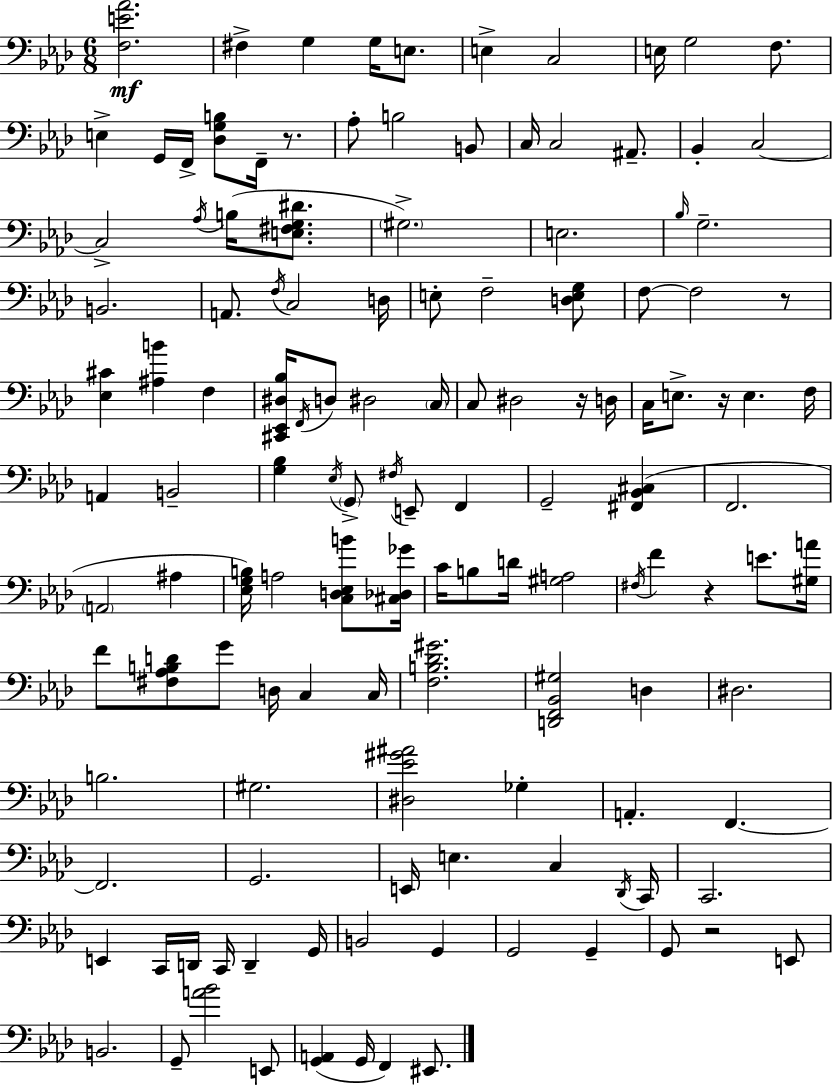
{
  \clef bass
  \numericTimeSignature
  \time 6/8
  \key f \minor
  <f e' aes'>2.\mf | fis4-> g4 g16 e8. | e4-> c2 | e16 g2 f8. | \break e4-> g,16 f,16-> <des g b>8 f,16-- r8. | aes8-. b2 b,8 | c16 c2 ais,8.-- | bes,4-. c2~ | \break c2-> \acciaccatura { aes16 }( b16 <e fis g dis'>8. | \parenthesize gis2.->) | e2. | \grace { bes16 } g2.-- | \break b,2. | a,8. \acciaccatura { f16 } c2 d16 | e8-. f2-- <d e g>8 | f8~ f2 r8 | \break <ees cis'>4 <ais b'>4 f4 | <cis, ees, dis bes>16 \acciaccatura { f,16 } d8 dis2 \parenthesize c16 | c8 dis2 r16 d16 | c16 e8.-> r16 e4. f16 | \break a,4 b,2-- | <g bes>4 \acciaccatura { ees16 } \parenthesize g,8-> \acciaccatura { fis16 } e,8-- f,4 | g,2-- <fis, bes, cis>4( | f,2. | \break \parenthesize a,2 ais4 | <ees g b>16) a2 <c d ees b'>8 <cis des ges'>16 | c'16 b8 d'16 <gis a>2 | \acciaccatura { fis16 } f'4 r4 e'8. <gis a'>16 | \break f'8 <fis aes b d'>8 g'8 d16 c4 c16 | <f b des' gis'>2. | <d, f, bes, gis>2 d4 | dis2. | \break b2. | gis2. | <dis ees' gis' ais'>2 ges4-. | a,4.-. f,4.~ | \break f,2. | g,2. | e,16 e4. c4 \acciaccatura { des,16 } c,16 | c,2. | \break e,4 c,16 d,16 c,16 d,4-- g,16 | b,2 g,4 | g,2 g,4-- | g,8 r2 e,8 | \break b,2. | g,8-- <a' bes'>2 e,8 | <g, a,>4( g,16 f,4) eis,8. | \bar "|."
}